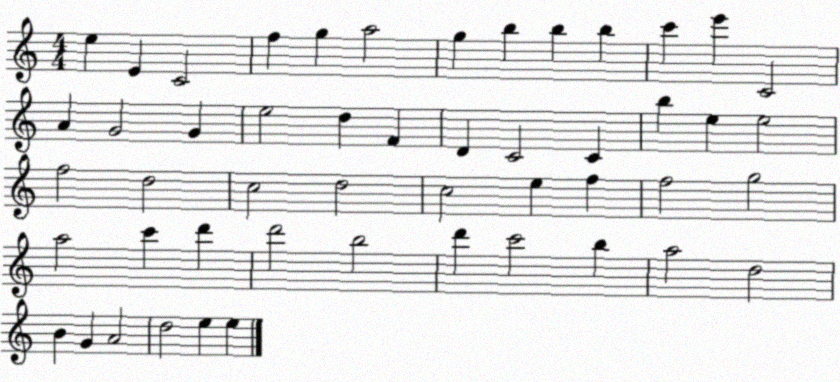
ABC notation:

X:1
T:
M:4/4
L:1/8
K:C
e2 E2 C4 | f2 g2 a4 | g2 b2 b2 b2 | c'2 e'2 C4 |
A2 G4 G2 | e4 d2 F2 | D2 C4 C2 | b2 e2 e4 |
f4 d4 | c4 d4 | c4 e2 f2 | f4 g4 |
a4 c'2 d'2 | d'4 b4 | d'2 c'4 b2 | a4 d4 |
B2 G2 A4 | d4 e2 e2 |]